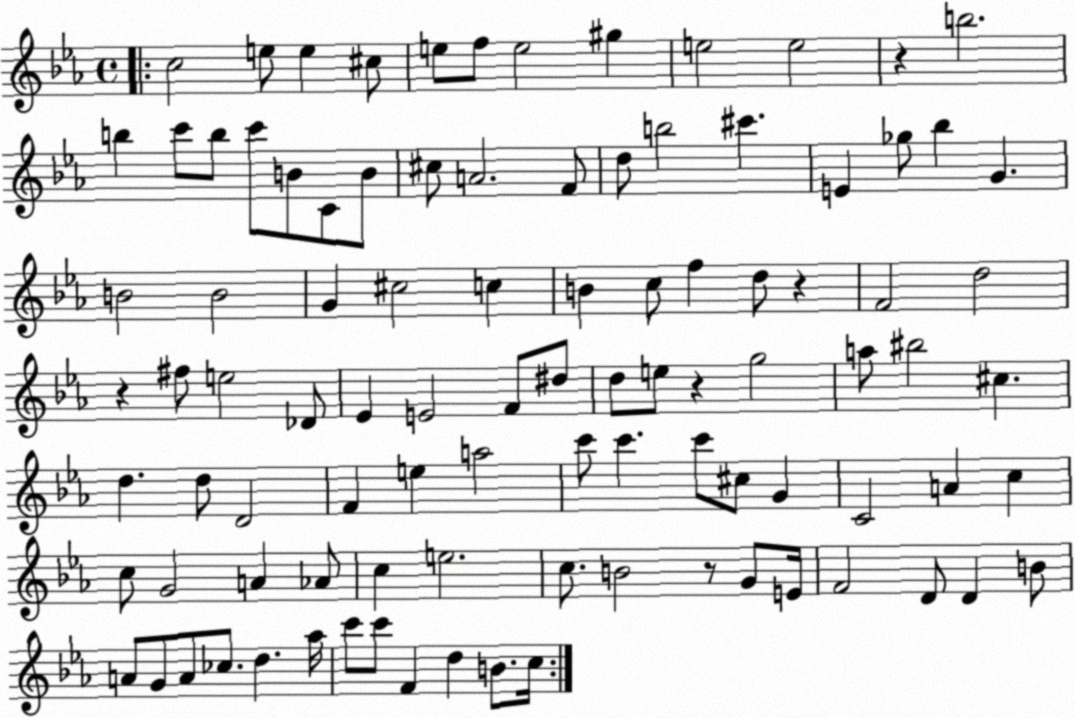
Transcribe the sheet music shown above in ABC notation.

X:1
T:
M:C
L:1/8
K:Eb
|: c4 =e =e2 ^c | =e f =e4 ^g2 | =e4 =e4 | z2 =b6 |
=b2 c' =b c' =B C =B | ^c =A6 F | d =b4 ^c'3 | =E2 _g b2 =G3 |
=B4 =B4 | G2 ^c4 =c2 | =B2 c f2 d z2 | F4 d4 |
z2 ^f =e4 _D | E2 =E4 F ^d | d =e z2 g4 | =a ^b4 ^c3 |
d3 d D4 | F2 =e2 =a4 | c' c'3 c' ^c G2 | C4 =A2 c2 |
c G4 =A2 _A | c2 =e6 | c3/2 =B4 z G =E/2 | F4 D D2 =B |
=A G =A _c3/2 d3 _a/2 | c' c' F2 d2 =B3/2 c/2 :|